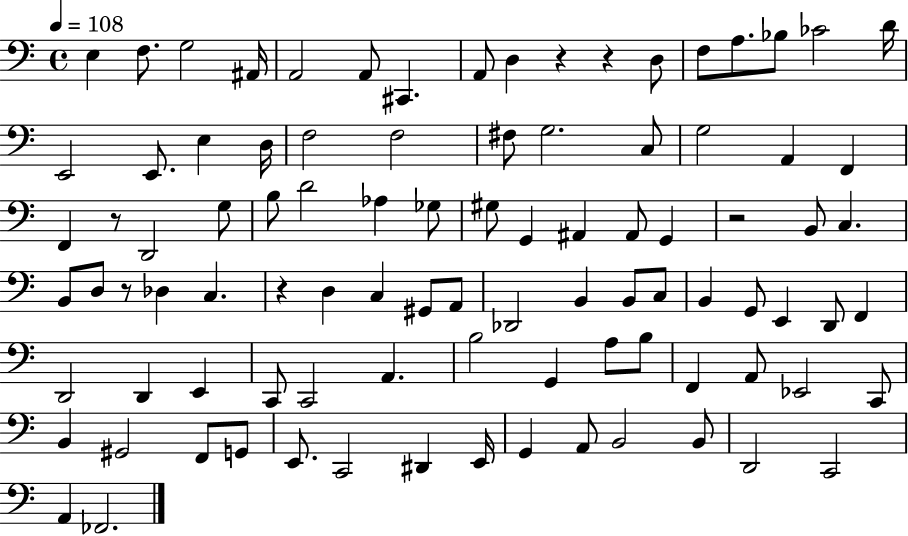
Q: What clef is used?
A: bass